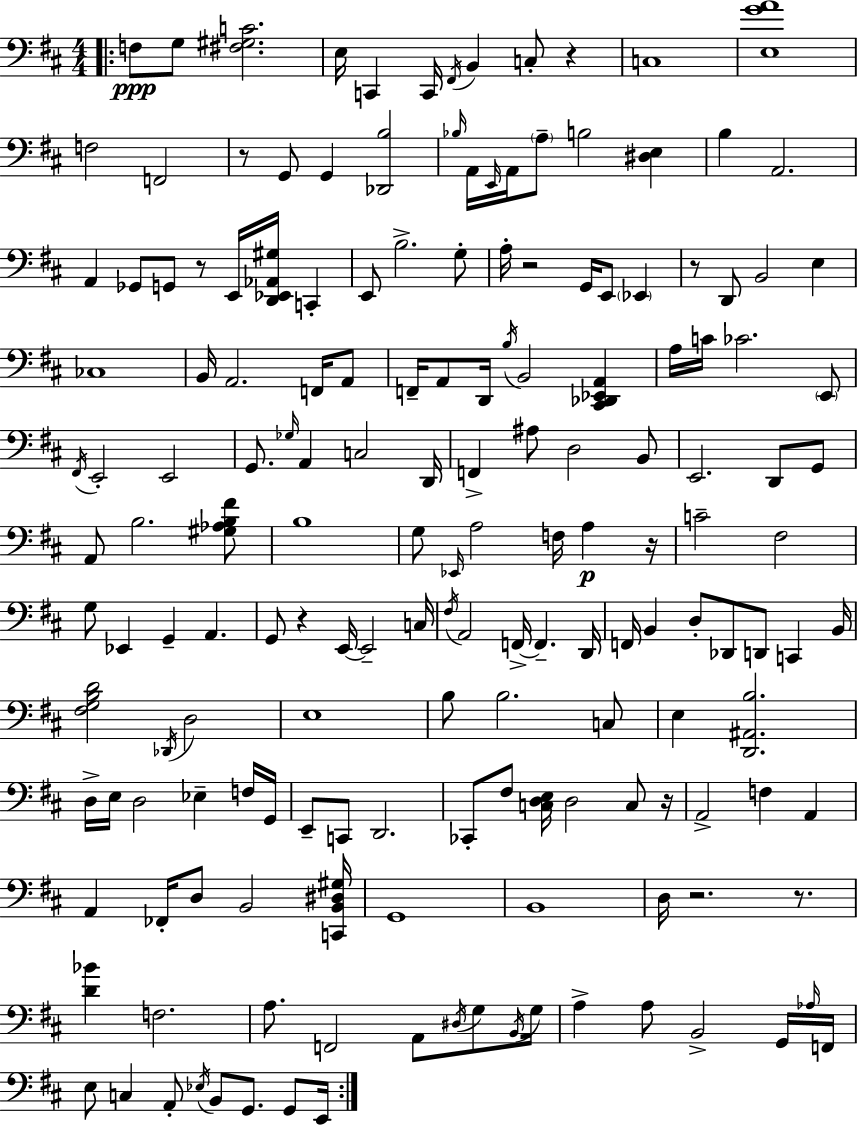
F3/e G3/e [F#3,G#3,C4]/h. E3/s C2/q C2/s {F#2/s} B2/q C3/e R/q C3/w [E3,G4,A4]/w F3/h F2/h R/e G2/e G2/q [Db2,B3]/h {Bb3/s} A2/s {E2/s} A2/s A3/e B3/h [D#3,E3]/q B3/q A2/h. A2/q Gb2/e G2/e R/e E2/s [D2,Eb2,Ab2,G#3]/s C2/q E2/e B3/h. G3/e A3/s R/h G2/s E2/e Eb2/q R/e D2/e B2/h E3/q Cb3/w B2/s A2/h. F2/s A2/e F2/s A2/e D2/s {B3/s} B2/h [C#2,Db2,Eb2,A2]/q A3/s C4/s Cb4/h. E2/e {F#2/s} E2/h E2/h G2/e. {Gb3/s} A2/q C3/h D2/s F2/q A#3/e D3/h B2/e E2/h. D2/e G2/e A2/e B3/h. [G#3,Ab3,B3,F#4]/e B3/w G3/e {Eb2/s} A3/h F3/s A3/q R/s C4/h F#3/h G3/e Eb2/q G2/q A2/q. G2/e R/q E2/s E2/h C3/s {F#3/s} A2/h F2/s F2/q. D2/s F2/s B2/q D3/e Db2/e D2/e C2/q B2/s [F#3,G3,B3,D4]/h {Db2/s} D3/h E3/w B3/e B3/h. C3/e E3/q [D2,A#2,B3]/h. D3/s E3/s D3/h Eb3/q F3/s G2/s E2/e C2/e D2/h. Cb2/e F#3/e [C3,D3,E3]/s D3/h C3/e R/s A2/h F3/q A2/q A2/q Fb2/s D3/e B2/h [C2,B2,D#3,G#3]/s G2/w B2/w D3/s R/h. R/e. [D4,Bb4]/q F3/h. A3/e. F2/h A2/e {D#3/s} G3/e {B2/s} G3/s A3/q A3/e B2/h G2/s {Ab3/s} F2/s E3/e C3/q A2/e {Eb3/s} B2/e G2/e. G2/e E2/s